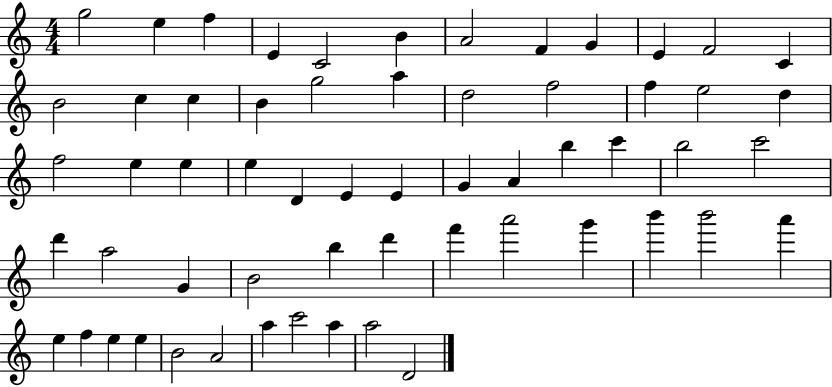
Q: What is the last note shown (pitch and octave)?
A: D4